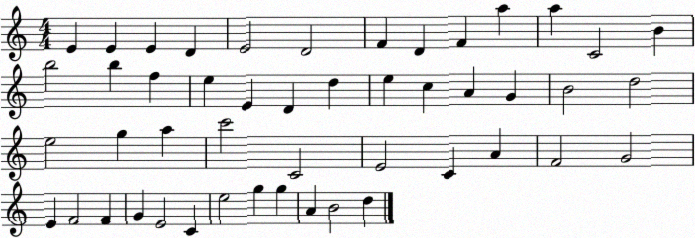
X:1
T:
M:4/4
L:1/8
K:C
E2 E2 E2 D2 | E4 D4 | F2 D2 F2 a2 | a2 C4 B2 |
b4 b2 f2 | e2 E2 D2 d2 | e2 c2 A2 G2 | B4 d4 |
e4 g2 a2 | c'4 C4 | E4 C2 A2 | F4 G4 |
E2 F4 F2 | G2 E4 C2 | e4 g2 g2 | A2 B4 d2 |]